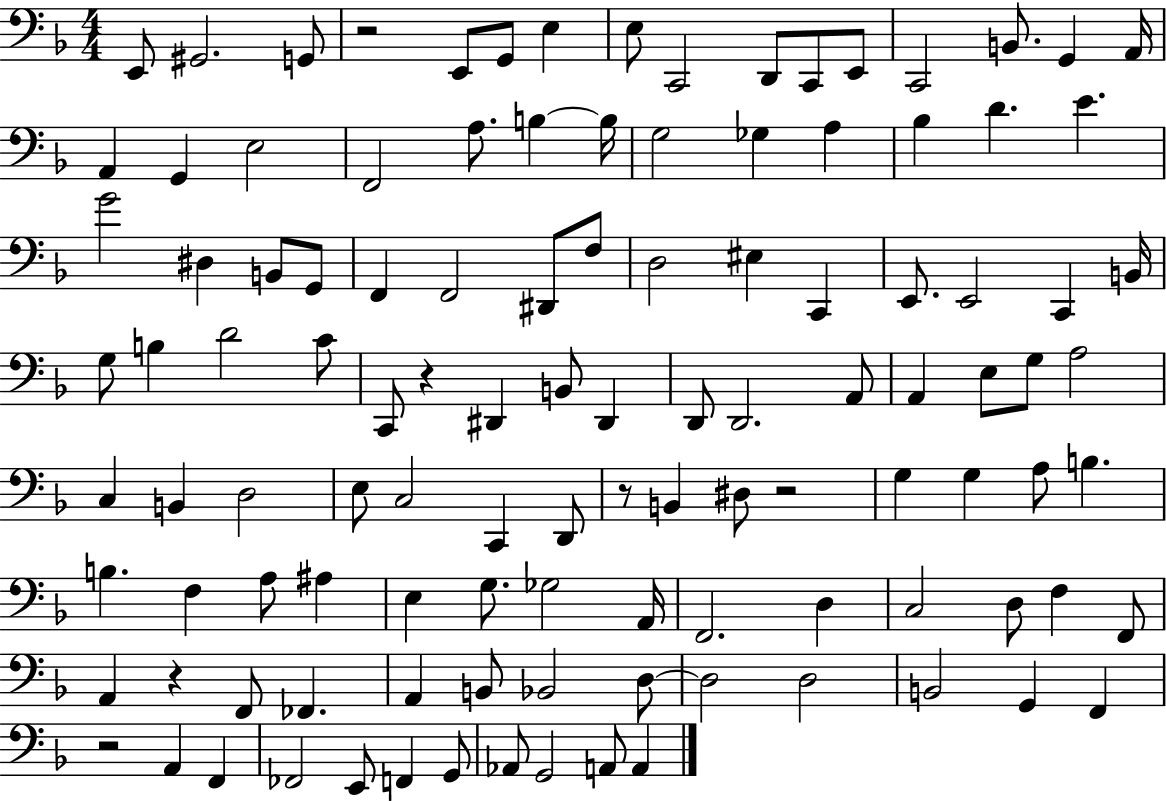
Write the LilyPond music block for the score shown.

{
  \clef bass
  \numericTimeSignature
  \time 4/4
  \key f \major
  e,8 gis,2. g,8 | r2 e,8 g,8 e4 | e8 c,2 d,8 c,8 e,8 | c,2 b,8. g,4 a,16 | \break a,4 g,4 e2 | f,2 a8. b4~ b16 | g2 ges4 a4 | bes4 d'4. e'4. | \break g'2 dis4 b,8 g,8 | f,4 f,2 dis,8 f8 | d2 eis4 c,4 | e,8. e,2 c,4 b,16 | \break g8 b4 d'2 c'8 | c,8 r4 dis,4 b,8 dis,4 | d,8 d,2. a,8 | a,4 e8 g8 a2 | \break c4 b,4 d2 | e8 c2 c,4 d,8 | r8 b,4 dis8 r2 | g4 g4 a8 b4. | \break b4. f4 a8 ais4 | e4 g8. ges2 a,16 | f,2. d4 | c2 d8 f4 f,8 | \break a,4 r4 f,8 fes,4. | a,4 b,8 bes,2 d8~ | d2 d2 | b,2 g,4 f,4 | \break r2 a,4 f,4 | fes,2 e,8 f,4 g,8 | aes,8 g,2 a,8 a,4 | \bar "|."
}